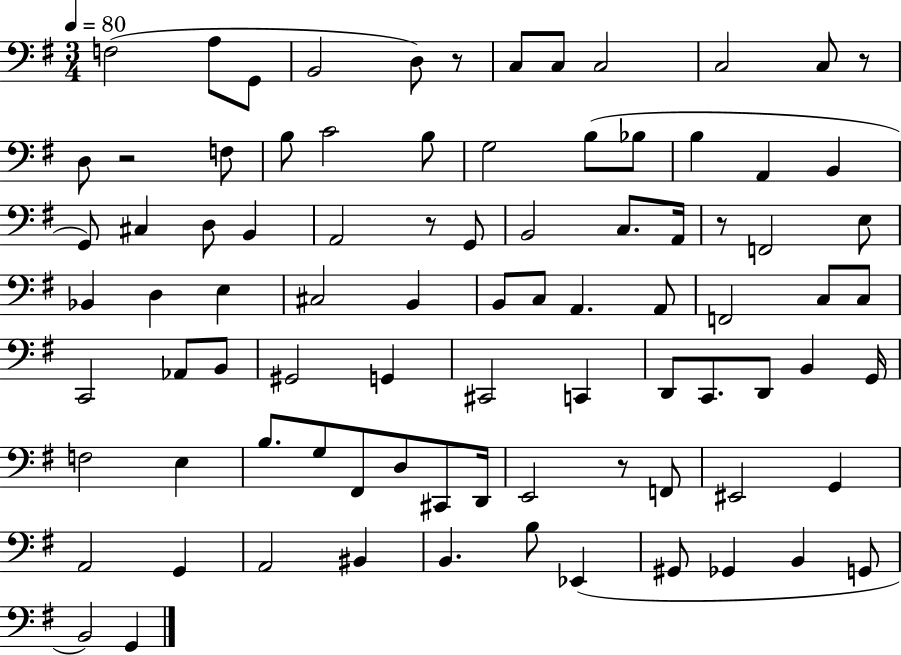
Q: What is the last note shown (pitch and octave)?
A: G2